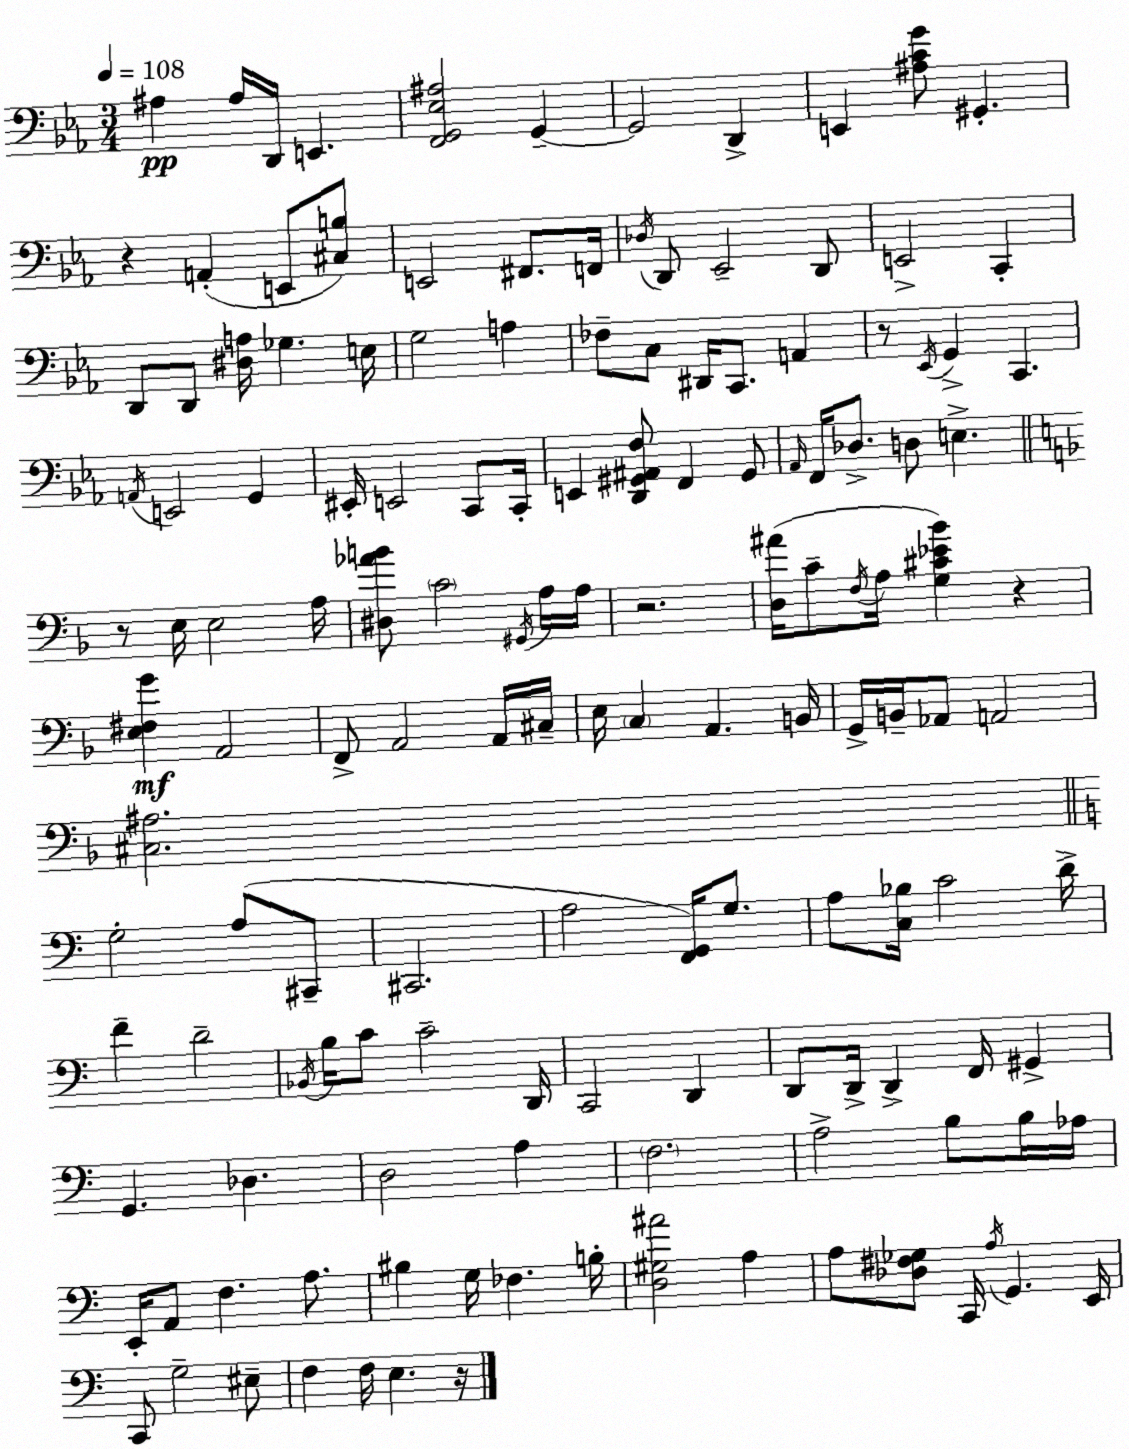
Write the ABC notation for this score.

X:1
T:
M:3/4
L:1/8
Q:1/4=108
K:Eb clef=bass
!pp!^A,2 ^A,/2 D,,/2 =E,,3 | [F,,G,,E,^A,]4 !tenuto!G,,2- | G,,4 !accent!D,,2 | =E,,2 [^A,CG] .^G,,3 |
z2 (.=A,,2 =E,, [^C,=B,]) | =E,,4 ^F,,3/2 =F,,/2 | {/_D,/2} =D,, !tenuto!E,,4 =D,, | !accent!=E,,4 .C,,2 |
D,, D,, [^D,=A,]/2 _G,3 =E,/2 | G,4 =A,2 | !tenuto!_F, C, ^D,,/2 C,,3/2 =A,,2 | z {/E,,/2} !accent!G,,2 C,,3 |
{/=A,,/2} =E,,4 G,,2 | .^E,,/2 =E,,4 C,, .C,,/2 | =E,,2 [D,,^G,,^A,,F,] F,,2 ^G,, | {A,,/2} F,,/2 !accent!_D,3/2 =D, !accent!=E,3 ||
K:F clef=bass
z E,/2 E,4 A,/2 | [^D,_A=B] C4 {/^G,,/2} =A,/2 =A,/2 | z6 | ([D,^A]/2 !tenuto!C {/F,/2} =A,/2 [G,^C_EB]2) z2 |
!mf![E,^F,G]2 A,,4 | !accent!F,, A,,4 A,,/2 !tenuto!^C,/2 | E,/2 C,2 A,,3 =B,,/2 | !accent!G,,/2 !tenuto!=B,,/2 _A,, =A,,4 |
[^C,^A,]6 ||
K:C clef=bass
.G,4 (A, !tenuto!^C,, | ^C,,6 | A,4 [F,,G,,]/2) G,3/2 | A, [C,_B,]/2 C4 !accent!D/2 |
!tenuto!F2 !tenuto!D4 | {/_B,,/2} =B,/2 C !tenuto!C4 D,,/2 | C,,4 D,,2 | D,, !accent!D,,/2 !accent!D,,2 F,,/2 !accent!^G,,2 |
G,,3 _D,3 | D,4 A,2 | F,6 | !accent!A,4 B, B,/2 _A,/2 |
.E,,/2 A,, F,3 A,3/2 | ^B,2 G,/2 _F,3 .=B,/2 | [D,^G,^A]4 =A,2 | A, [_D,^F,_G,] C,,/2 {/A,/2} =G,,3 E,,/2 |
C,, !tenuto!G,4 !tenuto!^E, | F,2 F,/2 E,3 z/2 |]